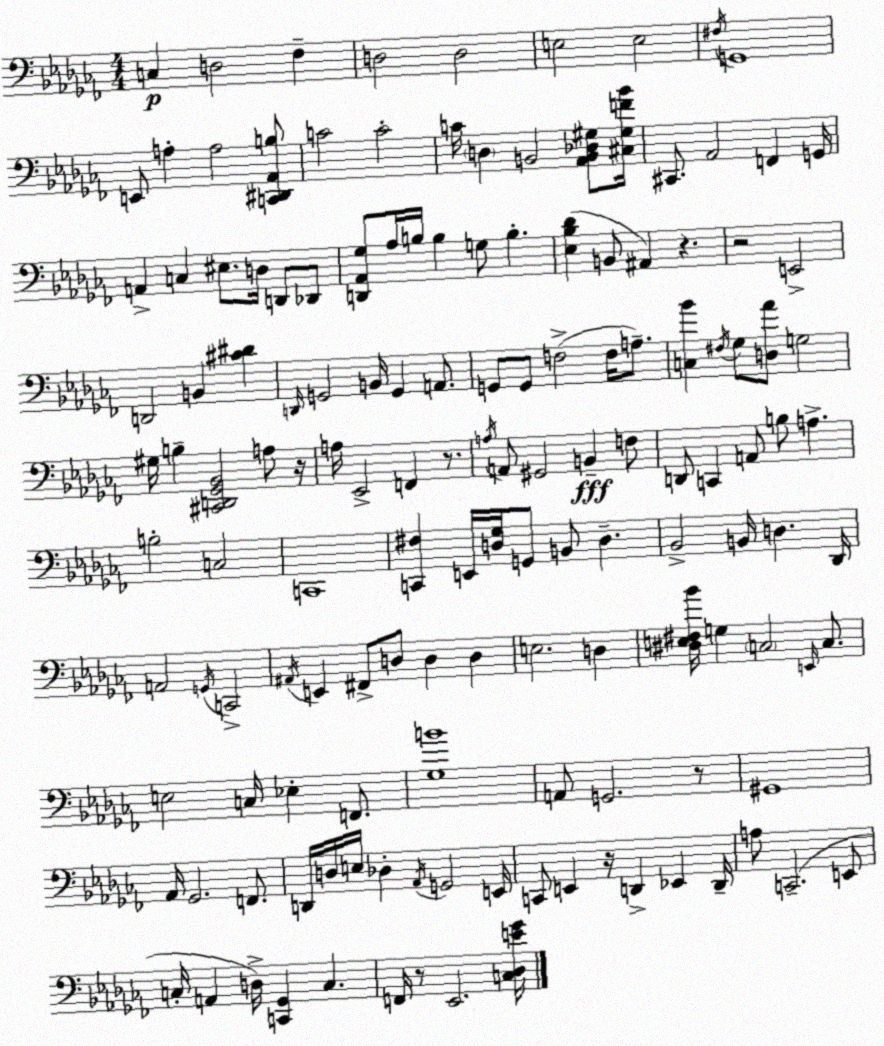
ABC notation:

X:1
T:
M:4/4
L:1/8
K:Abm clef=bass
!p!=C,2 =D,4 !tenuto!F,2 | =D,4 =D,4 | =E,4 =E,4 | {/^F,/2} =G,,8 |
=E,, .=A,2 =A,4 [=C,,^D,,_A,,=B,] | =C4 .=C4 | =C/2 =D,2 =B,,4 [A,,=B,,_D,^G,] [^C,^G,=F_B]/2 | ^C,,3/2 A,,4 =F,,2 =G,,/2 |
!accent!=A,,2 =C,2 ^E,3/2 =D,/2 =D,, _D,, | [=D,,A,,G,] A,/2 =B,/2 =B,2 =G, .=B,3 | ([E,B,D]2 =B,, ^A,,2) z3 | z4 !accent!=E,,4 |
=D,,4 =B,,2 [^C^D]2 | {=D,,/2} =G,,4 =B,,/2 =G,,2 =A,,3/2 | =G,, =G,, (!accent!=F,4 =F,/2 !tenuto!=A,3/2) | [=C,B]2 {/^F,/2} G, [=D,A] =G,4 |
^G,/2 !tenuto!=B,2 [^C,,=D,,_G,,_B,,]4 =A, z/2 | =A,/2 !accent!E,,4 =F,,2 z3/2 | {/=A,/2} =A,, ^G,,4 !fff!!tenuto!=B,,2 =F, | =D,, =C,,2 =A,, =B, !accent!=A,3 |
.=B,4 =C,4 | =C,,8 | [=C,,^F,]2 =E,,/2 [=D,G,]/2 =G,, =B,, !tenuto!=D,3 | !accent!B,,4 =B,,/2 =D,3 _D,,/2 |
=A,,4 {/=G,,/2} !accent!=C,,4 | {/^A,,/2} =E,,2 !accent!^F,, =D, =D,2 =D,2 | =E,6 =D,2 | [^D,=E,^F,B]/2 =G,2 =C,4 {=E,,/2} =C,3/2 |
=E,4 =C,/2 ._E,2 =F,,3/2 | [G,=B]8 | =A,, =G,,6 z | ^G,,8 |
A,,/2 G,,6 =F,,3/2 | =D,,/2 =D,/2 =E,/2 ._D,2 {/A,,/2} =G,,4 =E,,/2 | =C,, =E,,2 z/2 !accent!=D,,2 _E,,2 !tenuto!=D,,/2 | =A, (!tenuto!=C,,6 =E,, |
.=C,/2 =A,,2 !accent!=D,/2) [=C,,G,,]2 =C,3 | =F,,/2 z E,,6 [=C,D,=EG]/2 |]